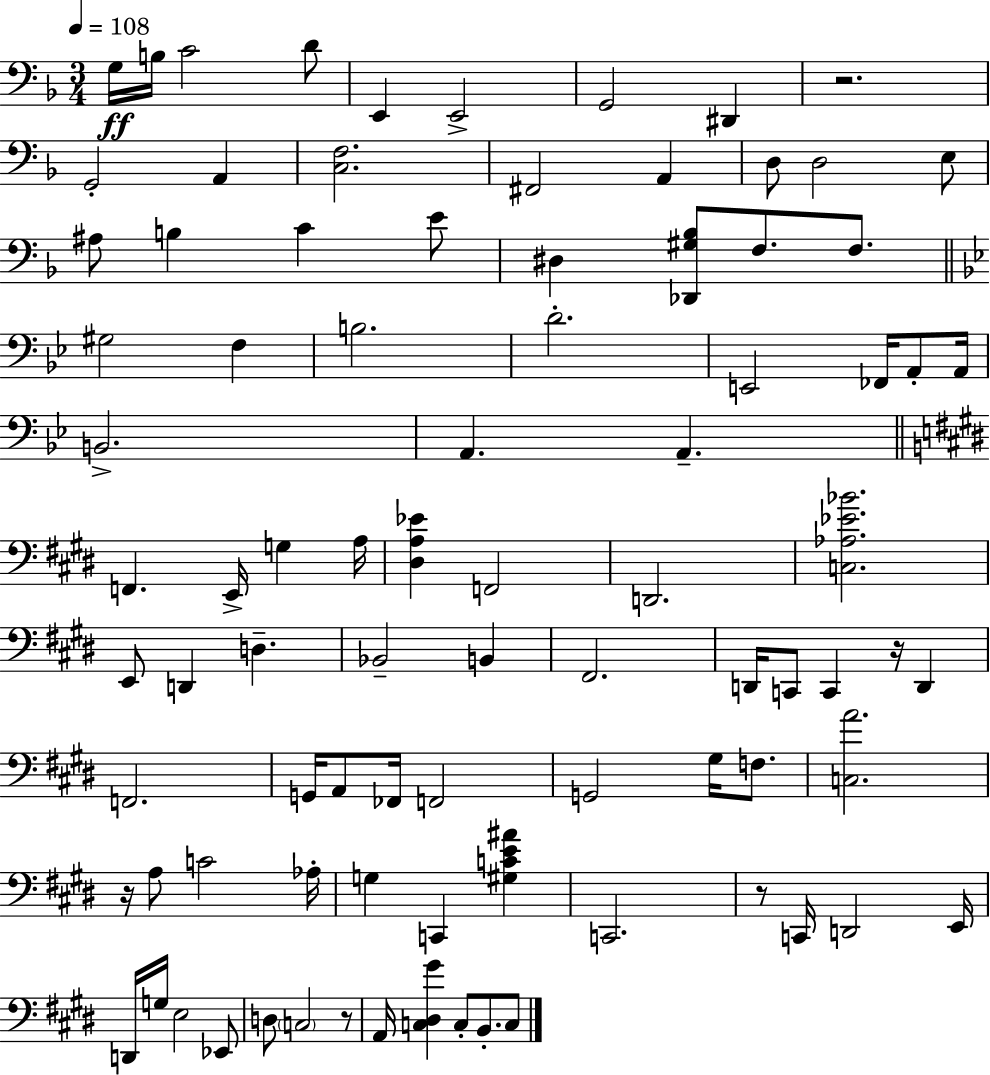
X:1
T:
M:3/4
L:1/8
Q:1/4=108
K:Dm clef=bass
!ff!G,/2 =B,/2 C4 D | E,,2 !accent!E,,4 | G,,4 ^D,,2 | z6 |
.G,,4 A,,2 | [C,F,]6 | ^F,,4 A,,2 | D, D,4 E, |
^A, =B,2 C2 E | ^D,2 [_D,,^G,B,] F,3/2 F,3/2 ||
K:Bb clef=bass
^G,4 F,2 | =B,6 | .D6 | =E,,4 _F,,/2 .A,, A,,/2 |
!accent!=B,,6 | A,,3 !tenuto!A,,3 ||
K:E clef=bass
=F,,3 !accent!E,,/2 =G,2 A,/2 | [D,A,_E]2 =F,,4 | =D,,6 | [=C,_A,_E_B]6 |
E,, =D,,2 !tenuto!=D,3 | !tenuto!_B,,4 =B,,2 | F,,6 | =D,,/2 =C,, =C,,2 z/2 =D,,2 |
=F,,6 | =G,,/2 A,, _F,,/2 =F,,4 | =G,,4 ^G,/2 =F,3/2 | [=C,A]6 |
z/2 A, =C4 ._A,/2 | =G,2 =C,,2 [^G,=CE^A]2 | =C,,6 | z =C,,/2 =D,,4 E,,/2 |
=D,,/2 =G,/2 E,4 _E,, | =D, =C,4 z | A,,/2 [=C,D,G]2 .=C, .B,,3/2 =C, |]